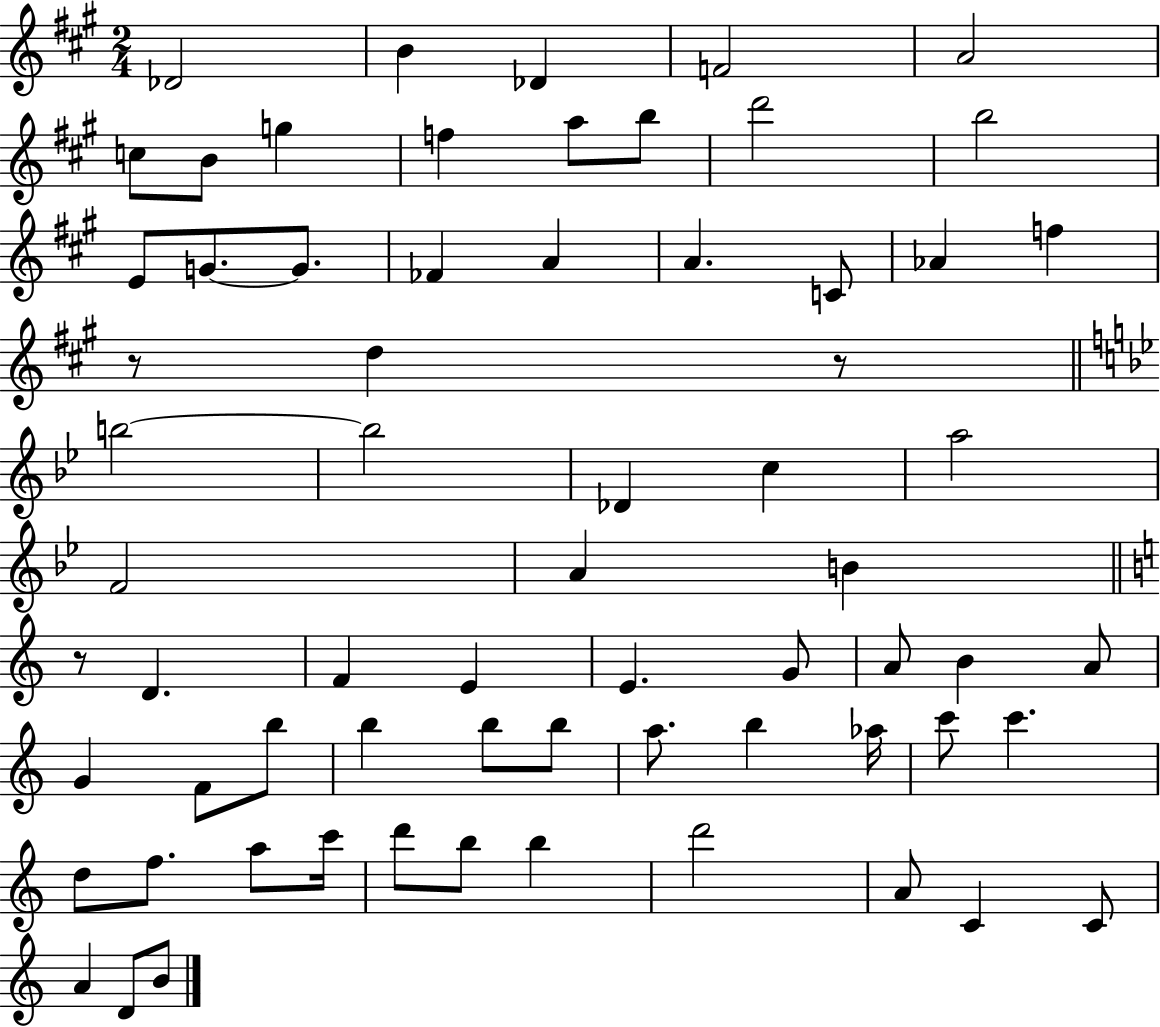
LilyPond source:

{
  \clef treble
  \numericTimeSignature
  \time 2/4
  \key a \major
  des'2 | b'4 des'4 | f'2 | a'2 | \break c''8 b'8 g''4 | f''4 a''8 b''8 | d'''2 | b''2 | \break e'8 g'8.~ g'8. | fes'4 a'4 | a'4. c'8 | aes'4 f''4 | \break r8 d''4 r8 | \bar "||" \break \key bes \major b''2~ | b''2 | des'4 c''4 | a''2 | \break f'2 | a'4 b'4 | \bar "||" \break \key c \major r8 d'4. | f'4 e'4 | e'4. g'8 | a'8 b'4 a'8 | \break g'4 f'8 b''8 | b''4 b''8 b''8 | a''8. b''4 aes''16 | c'''8 c'''4. | \break d''8 f''8. a''8 c'''16 | d'''8 b''8 b''4 | d'''2 | a'8 c'4 c'8 | \break a'4 d'8 b'8 | \bar "|."
}